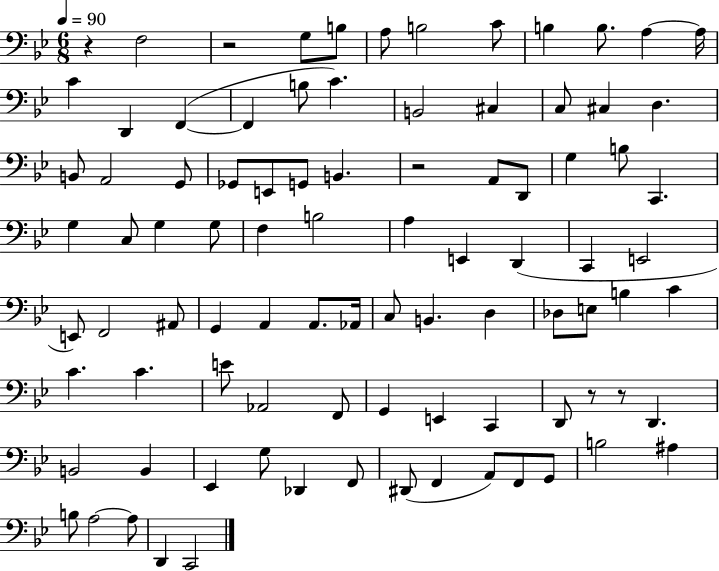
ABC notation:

X:1
T:
M:6/8
L:1/8
Q:1/4=90
K:Bb clef=bass
z2 F,4 | z4 G, =B, | A, =B,4 C | =B,2 =B,3/2 A,2- A,/2 |
C2 D,,2 (F,,2- | F,,2 =B, C3) | =B,,4 ^C,2 | C, ^C,2 D,3 |
=B,, A,,4 G,, | _G,, =E,, =G,, =B,,3 | z4 A,, D,, | G,2 =B, C,,3 |
G,2 C, G,2 G, | F,2 =B,4 | A,2 =E,,2 (D,,2 | C,,2 =E,,4 |
=E,,) F,,4 ^A,, | G,,2 A,,2 A,,3/2 _A,,/2 | C, =B,,3 D,2 | _D, =E, =B,2 C2 |
C3 C3 | =E _A,,4 F,, | G,,2 =E,,2 C,,2 | D,, z z D,,3 |
=B,,4 =B,,2 | E,,2 G, _D,,2 F,, | (^D,, F,,2 A,,) F,, G,, | =B,4 ^A,2 |
=B, A,4- A, | D,,2 C,,4 |]